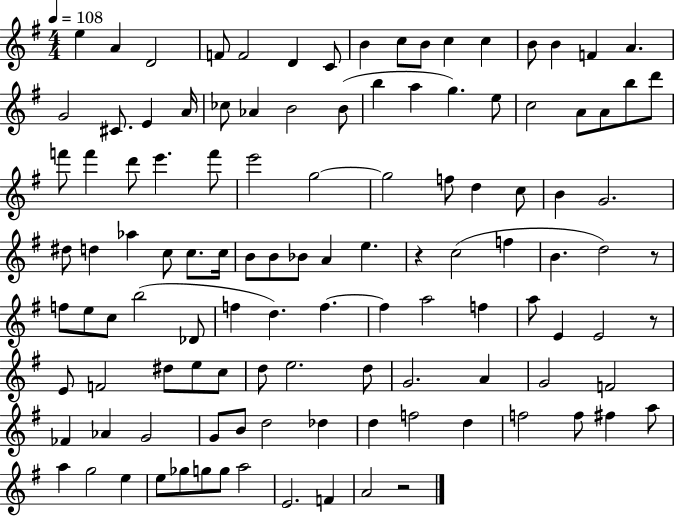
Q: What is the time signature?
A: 4/4